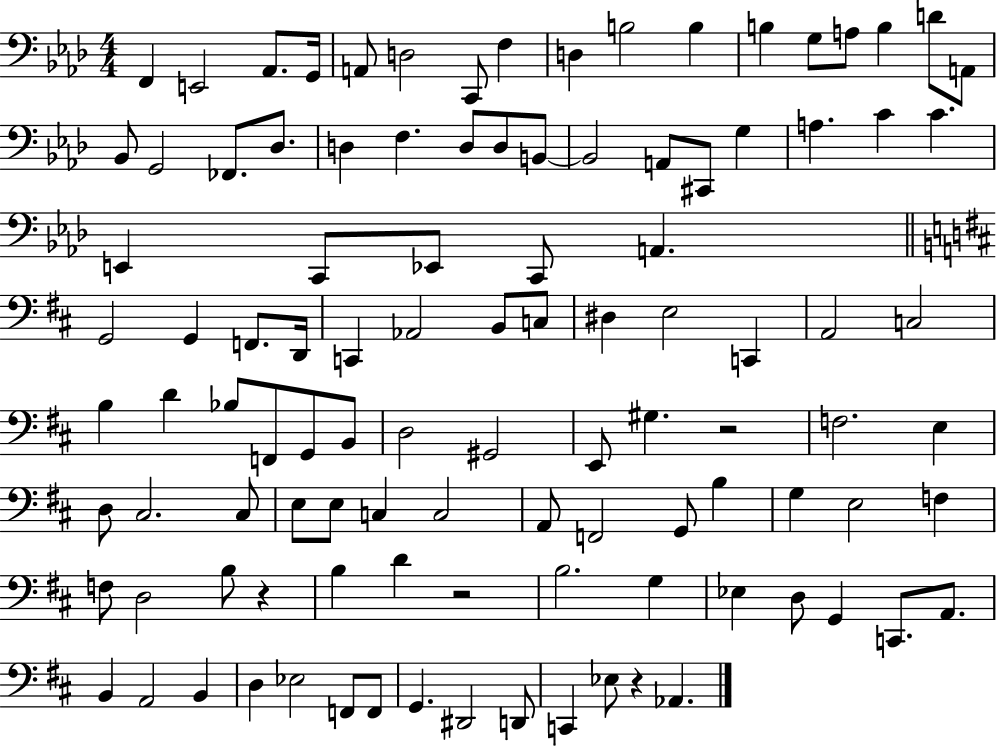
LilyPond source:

{
  \clef bass
  \numericTimeSignature
  \time 4/4
  \key aes \major
  f,4 e,2 aes,8. g,16 | a,8 d2 c,8 f4 | d4 b2 b4 | b4 g8 a8 b4 d'8 a,8 | \break bes,8 g,2 fes,8. des8. | d4 f4. d8 d8 b,8~ | b,2 a,8 cis,8 g4 | a4. c'4 c'4. | \break e,4 c,8 ees,8 c,8 a,4. | \bar "||" \break \key d \major g,2 g,4 f,8. d,16 | c,4 aes,2 b,8 c8 | dis4 e2 c,4 | a,2 c2 | \break b4 d'4 bes8 f,8 g,8 b,8 | d2 gis,2 | e,8 gis4. r2 | f2. e4 | \break d8 cis2. cis8 | e8 e8 c4 c2 | a,8 f,2 g,8 b4 | g4 e2 f4 | \break f8 d2 b8 r4 | b4 d'4 r2 | b2. g4 | ees4 d8 g,4 c,8. a,8. | \break b,4 a,2 b,4 | d4 ees2 f,8 f,8 | g,4. dis,2 d,8 | c,4 ees8 r4 aes,4. | \break \bar "|."
}